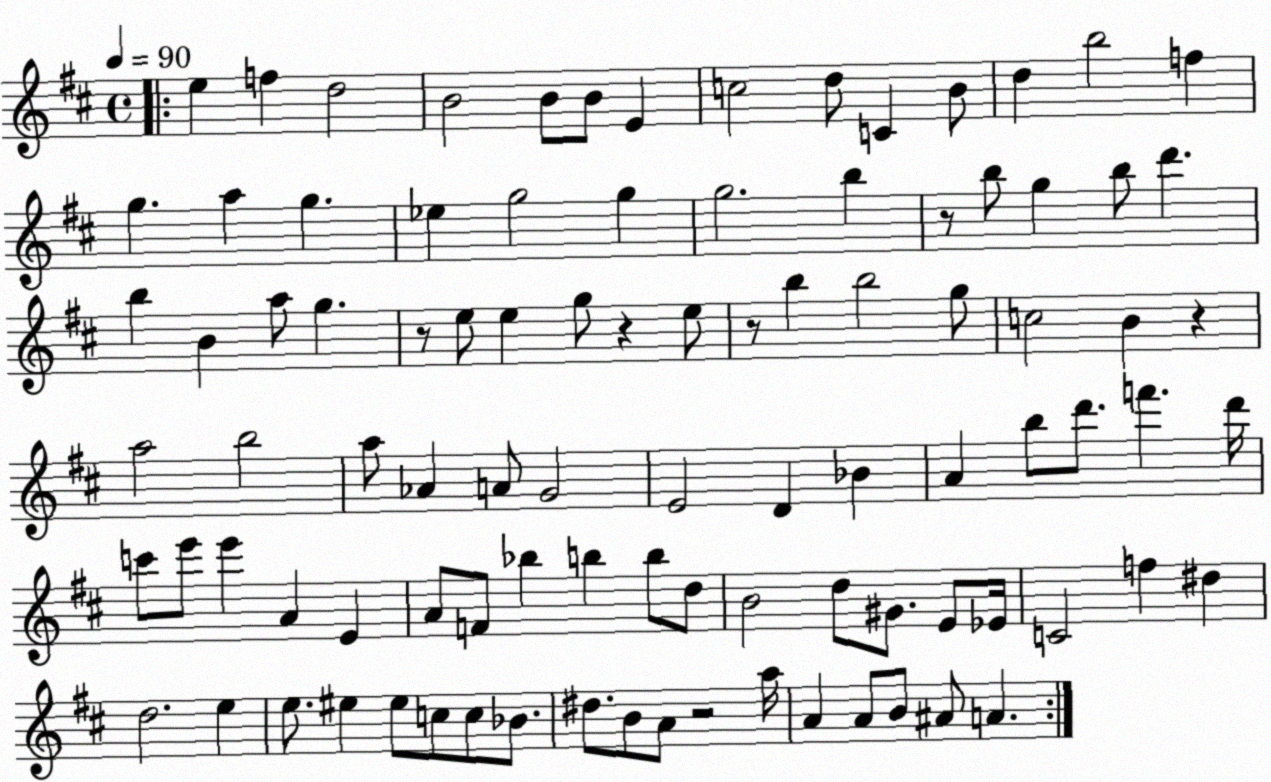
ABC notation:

X:1
T:
M:C
L:1/8
Q:1/4=90
K:D
|: e2 =f2 d4 | B4 B B E2 | =c4 d =C2 B | d2 b4 =f2 |
g3 a2 g3 | _e2 g4 g2 | g6 b2 | z b g2 b d'3 |
b2 B2 a g3 | z e e2 g z2 e | z b2 b4 g | =c4 B2 z2 |
a4 b4 | a _A2 =A G4 | E4 D2 _B2 | A2 b d'3/2 =f'3 d'/2 |
=c' e' e'2 A2 E2 | A =F _b2 =b2 =b d | B4 d ^G3/2 E _E/2 | =C4 =f2 ^d2 |
d6 e2 | e3/2 ^e2 ^e =c =c _B3/2 | ^d3/2 B A z4 a/2 | A2 A B ^A =A3 :|